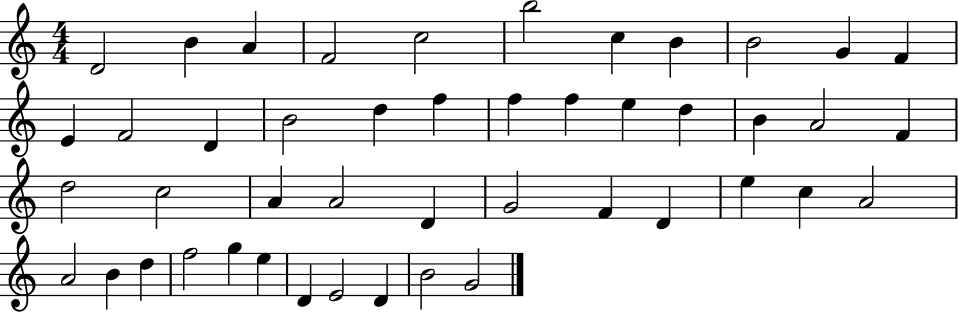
{
  \clef treble
  \numericTimeSignature
  \time 4/4
  \key c \major
  d'2 b'4 a'4 | f'2 c''2 | b''2 c''4 b'4 | b'2 g'4 f'4 | \break e'4 f'2 d'4 | b'2 d''4 f''4 | f''4 f''4 e''4 d''4 | b'4 a'2 f'4 | \break d''2 c''2 | a'4 a'2 d'4 | g'2 f'4 d'4 | e''4 c''4 a'2 | \break a'2 b'4 d''4 | f''2 g''4 e''4 | d'4 e'2 d'4 | b'2 g'2 | \break \bar "|."
}